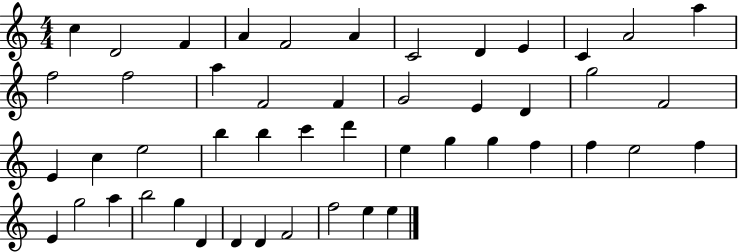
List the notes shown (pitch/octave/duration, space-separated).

C5/q D4/h F4/q A4/q F4/h A4/q C4/h D4/q E4/q C4/q A4/h A5/q F5/h F5/h A5/q F4/h F4/q G4/h E4/q D4/q G5/h F4/h E4/q C5/q E5/h B5/q B5/q C6/q D6/q E5/q G5/q G5/q F5/q F5/q E5/h F5/q E4/q G5/h A5/q B5/h G5/q D4/q D4/q D4/q F4/h F5/h E5/q E5/q